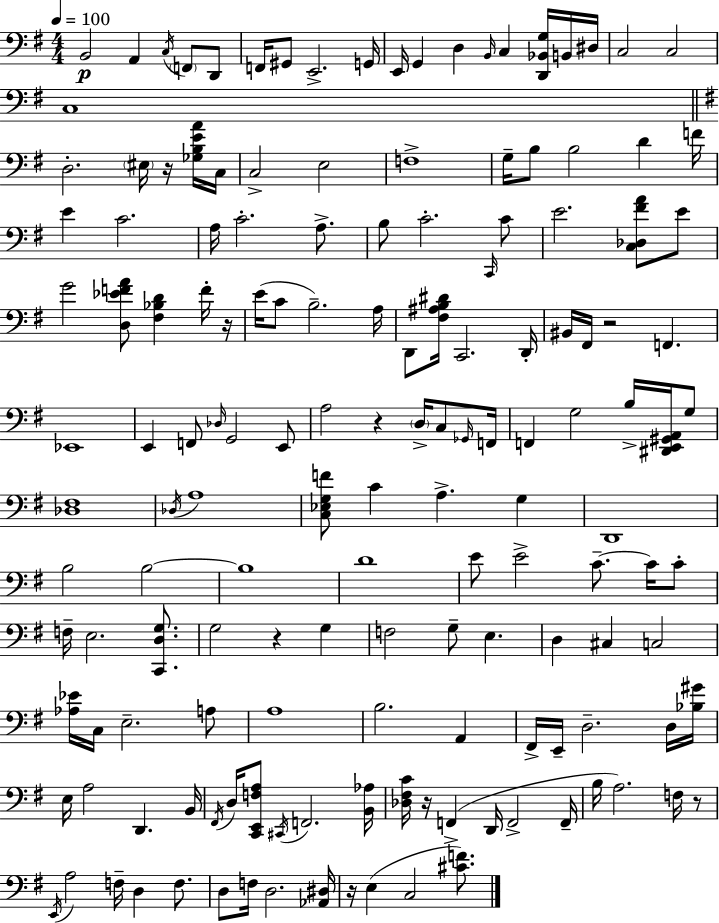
{
  \clef bass
  \numericTimeSignature
  \time 4/4
  \key e \minor
  \tempo 4 = 100
  b,2\p a,4 \acciaccatura { c16 } \parenthesize f,8 d,8 | f,16 gis,8 e,2.-> g,16 | e,16 g,4 d4 \grace { b,16 } c4 <d, bes, g>16 b,16 dis16 | c2 c2 | \break c1 | \bar "||" \break \key g \major d2.-. \parenthesize eis16 r16 <ges b e' a'>16 c16 | c2-> e2 | f1-> | g16-- b8 b2 d'4 f'16 | \break e'4 c'2. | a16 c'2.-. a8.-> | b8 c'2.-. \grace { c,16 } c'8 | e'2. <c des fis' a'>8 e'8 | \break g'2 <d ees' f' a'>8 <fis bes d'>4 f'16-. r16 | e'16( c'8 b2.--) a16 | d,8 <fis ais b dis'>16 c,2. d,16-. | bis,16 fis,16 r2 f,4. | \break ees,1 | e,4 f,8 \grace { des16 } g,2 e,8 | a2 r4 \parenthesize d16-> c8 \grace { ges,16 } f,16 | f,4 g2 b16-> <dis, e, gis, a,>16 g8 | \break <des fis>1 | \acciaccatura { des16 } a1 | <c ees g f'>8 c'4 a4.-> g4 | d,1 | \break b2 b2~ | b1 | d'1 | e'8 e'2-> c'8.--~ c'16 c'8-. | \break f16-- e2. <c, d g>8. | g2 r4 g4 | f2 g8-- e4. | d4 cis4 c2 | \break <aes ees'>16 c16 e2.-- a8 | a1 | b2. a,4 | fis,16-> e,16-- d2.-- d16 <bes gis'>16 | \break e16 a2 d,4. b,16 | \acciaccatura { fis,16 } d16 <c, e, f a>8 \acciaccatura { cis,16 } f,2. <b, aes>16 | <des fis c'>16 r16 f,4->( d,16 f,2-> f,16-- | b16 a2.) f16 r8 | \break \acciaccatura { e,16 } a2 f16-- d4 f8. | d8 f16 d2. <aes, dis>16 | r16 e4( c2 <cis' f'>8.) | \bar "|."
}